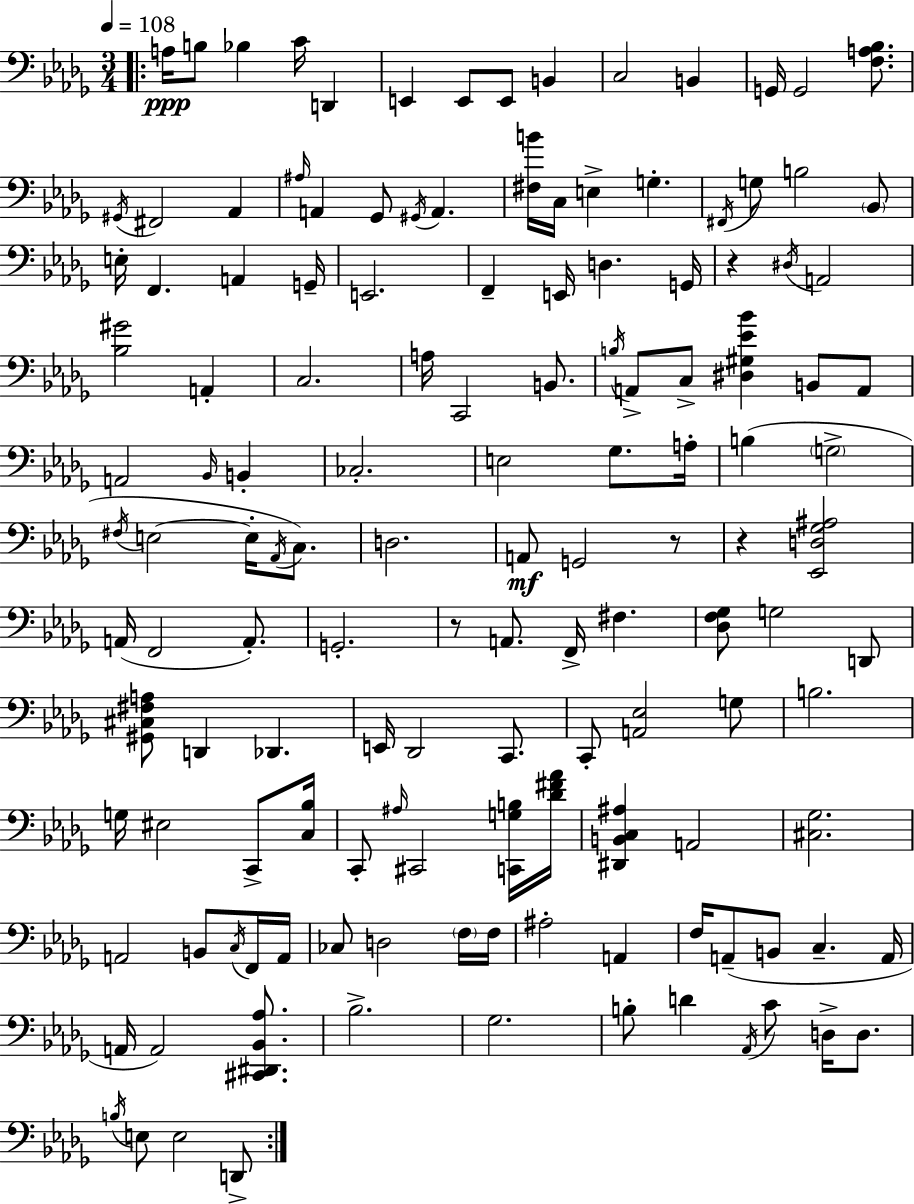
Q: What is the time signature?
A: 3/4